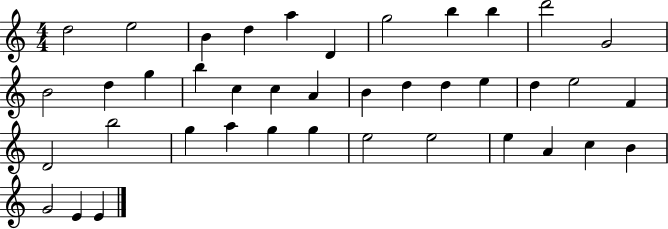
D5/h E5/h B4/q D5/q A5/q D4/q G5/h B5/q B5/q D6/h G4/h B4/h D5/q G5/q B5/q C5/q C5/q A4/q B4/q D5/q D5/q E5/q D5/q E5/h F4/q D4/h B5/h G5/q A5/q G5/q G5/q E5/h E5/h E5/q A4/q C5/q B4/q G4/h E4/q E4/q